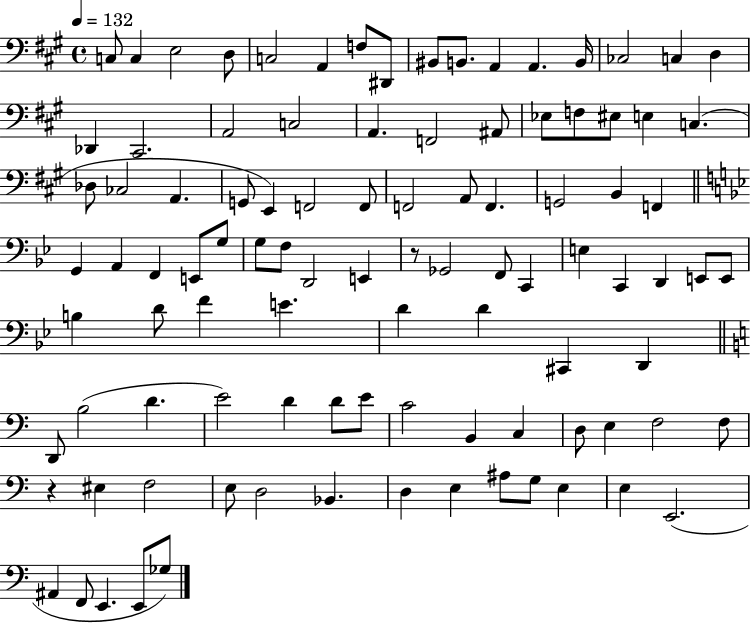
{
  \clef bass
  \time 4/4
  \defaultTimeSignature
  \key a \major
  \tempo 4 = 132
  c8 c4 e2 d8 | c2 a,4 f8 dis,8 | bis,8 b,8. a,4 a,4. b,16 | ces2 c4 d4 | \break des,4 cis,2. | a,2 c2 | a,4. f,2 ais,8 | ees8 f8 eis8 e4 c4.( | \break des8 ces2 a,4. | g,8 e,4) f,2 f,8 | f,2 a,8 f,4. | g,2 b,4 f,4 | \break \bar "||" \break \key g \minor g,4 a,4 f,4 e,8 g8 | g8 f8 d,2 e,4 | r8 ges,2 f,8 c,4 | e4 c,4 d,4 e,8 e,8 | \break b4 d'8 f'4 e'4. | d'4 d'4 cis,4 d,4 | \bar "||" \break \key c \major d,8 b2( d'4. | e'2) d'4 d'8 e'8 | c'2 b,4 c4 | d8 e4 f2 f8 | \break r4 eis4 f2 | e8 d2 bes,4. | d4 e4 ais8 g8 e4 | e4 e,2.( | \break ais,4 f,8 e,4. e,8 ges8) | \bar "|."
}